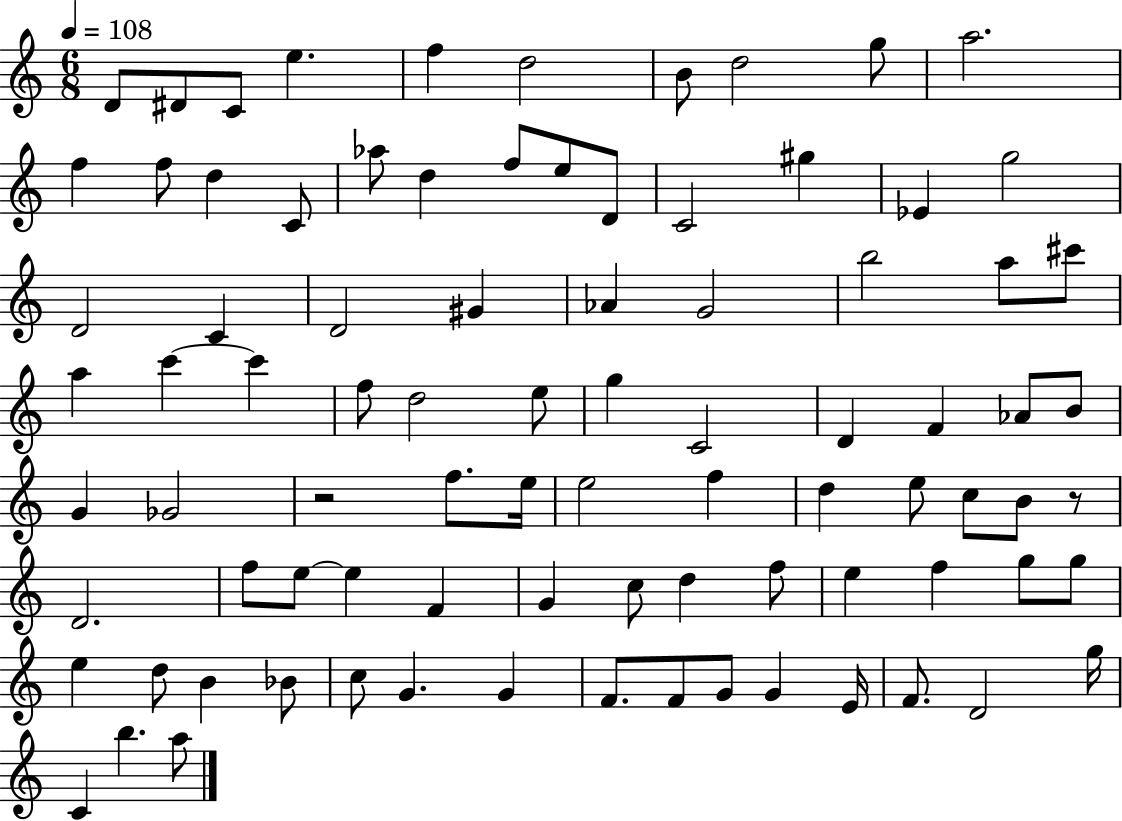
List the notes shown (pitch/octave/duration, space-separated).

D4/e D#4/e C4/e E5/q. F5/q D5/h B4/e D5/h G5/e A5/h. F5/q F5/e D5/q C4/e Ab5/e D5/q F5/e E5/e D4/e C4/h G#5/q Eb4/q G5/h D4/h C4/q D4/h G#4/q Ab4/q G4/h B5/h A5/e C#6/e A5/q C6/q C6/q F5/e D5/h E5/e G5/q C4/h D4/q F4/q Ab4/e B4/e G4/q Gb4/h R/h F5/e. E5/s E5/h F5/q D5/q E5/e C5/e B4/e R/e D4/h. F5/e E5/e E5/q F4/q G4/q C5/e D5/q F5/e E5/q F5/q G5/e G5/e E5/q D5/e B4/q Bb4/e C5/e G4/q. G4/q F4/e. F4/e G4/e G4/q E4/s F4/e. D4/h G5/s C4/q B5/q. A5/e